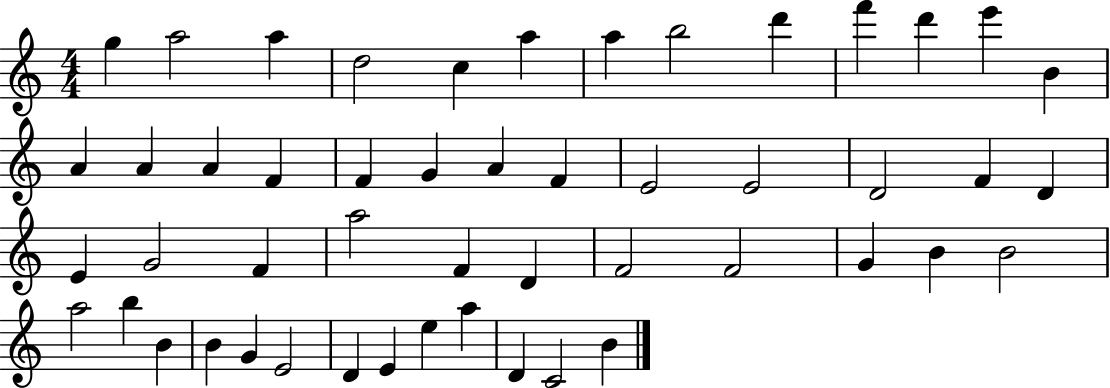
{
  \clef treble
  \numericTimeSignature
  \time 4/4
  \key c \major
  g''4 a''2 a''4 | d''2 c''4 a''4 | a''4 b''2 d'''4 | f'''4 d'''4 e'''4 b'4 | \break a'4 a'4 a'4 f'4 | f'4 g'4 a'4 f'4 | e'2 e'2 | d'2 f'4 d'4 | \break e'4 g'2 f'4 | a''2 f'4 d'4 | f'2 f'2 | g'4 b'4 b'2 | \break a''2 b''4 b'4 | b'4 g'4 e'2 | d'4 e'4 e''4 a''4 | d'4 c'2 b'4 | \break \bar "|."
}